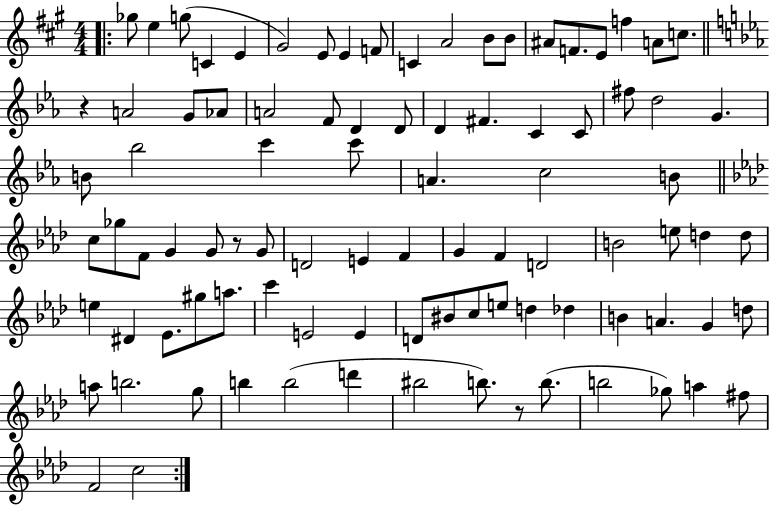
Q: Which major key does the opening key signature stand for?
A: A major